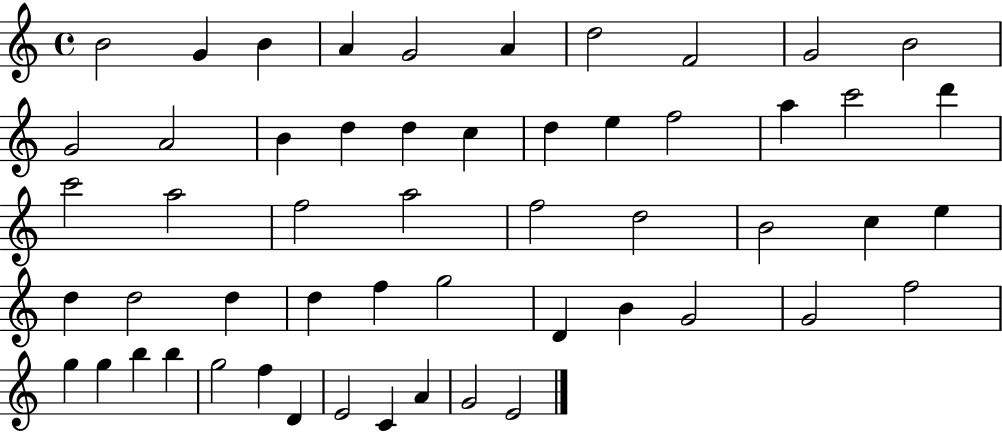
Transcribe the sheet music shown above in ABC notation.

X:1
T:
M:C
L:1/8
K:C
B4 G2 B2 | A2 G4 A2 | d4 F4 | G4 B4 |
G4 A4 | B2 d2 d2 c2 | d2 e2 f4 | a2 c'4 d'2 |
c'4 a4 | f4 a4 | f4 d4 | B4 c2 e2 |
d2 d4 d2 | d2 f2 g4 | D2 B2 G4 | G4 f4 |
g2 g2 b2 b2 | g4 f2 D2 | E4 C2 A2 | G4 E4 |]